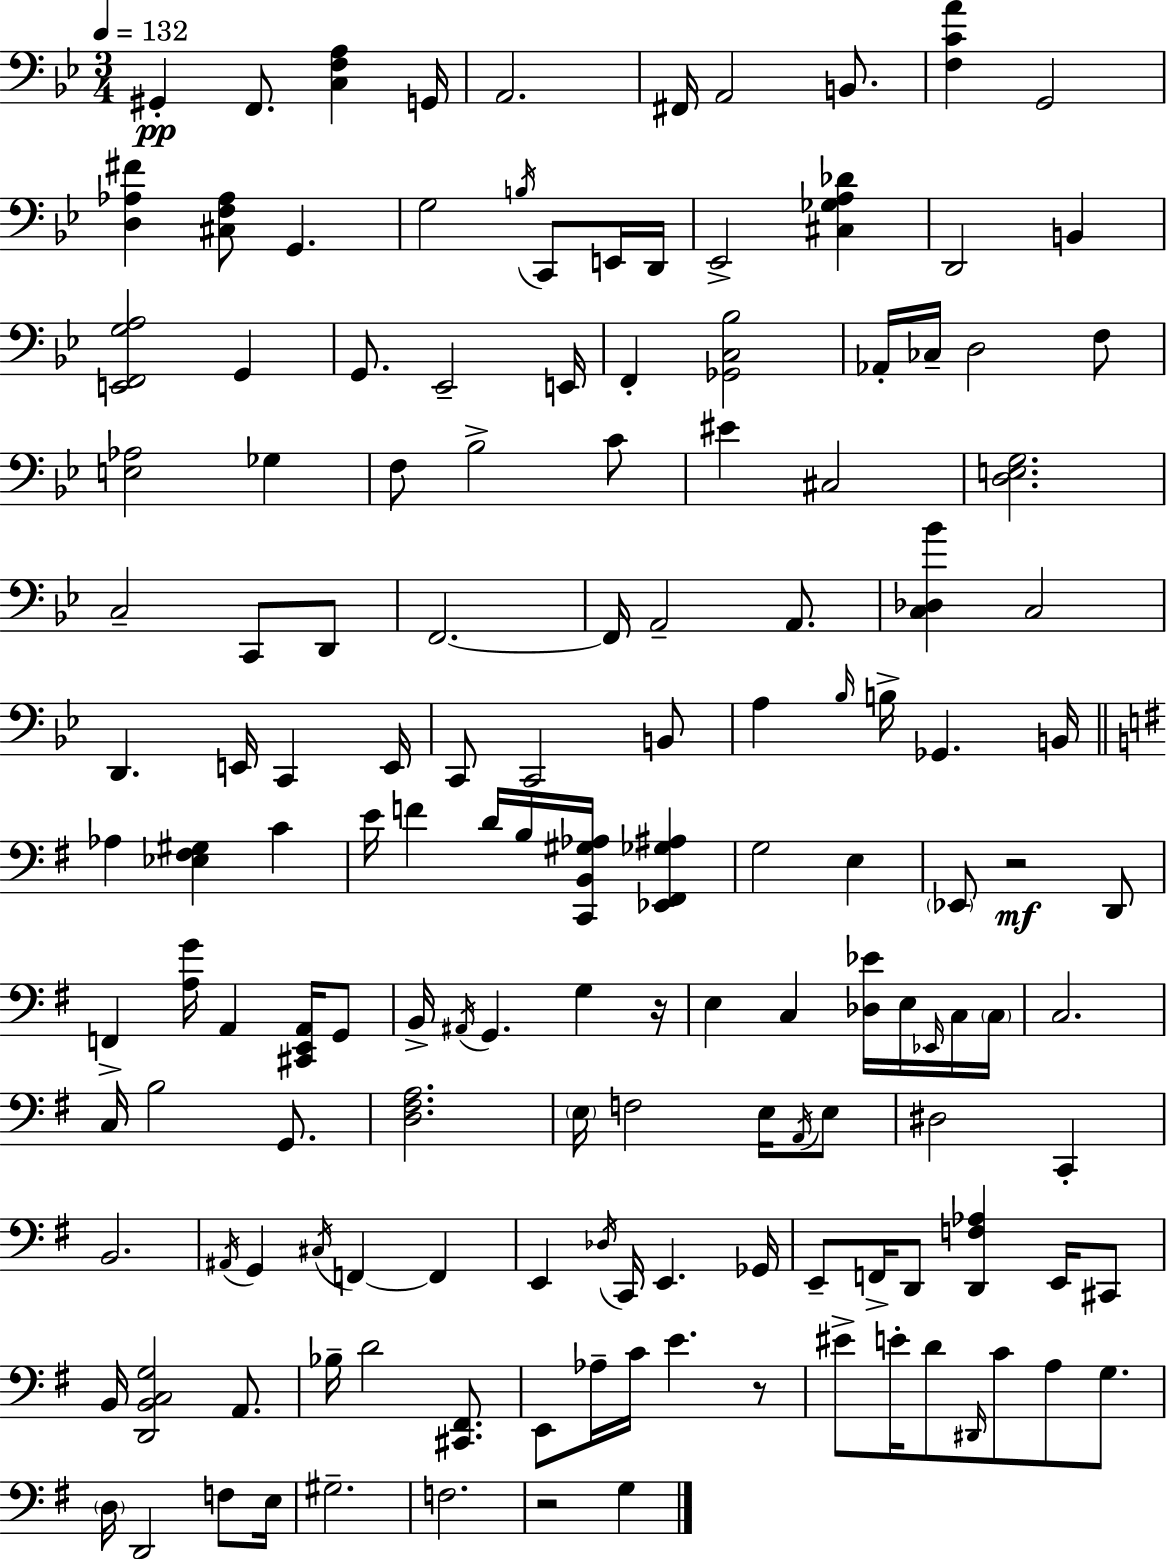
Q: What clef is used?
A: bass